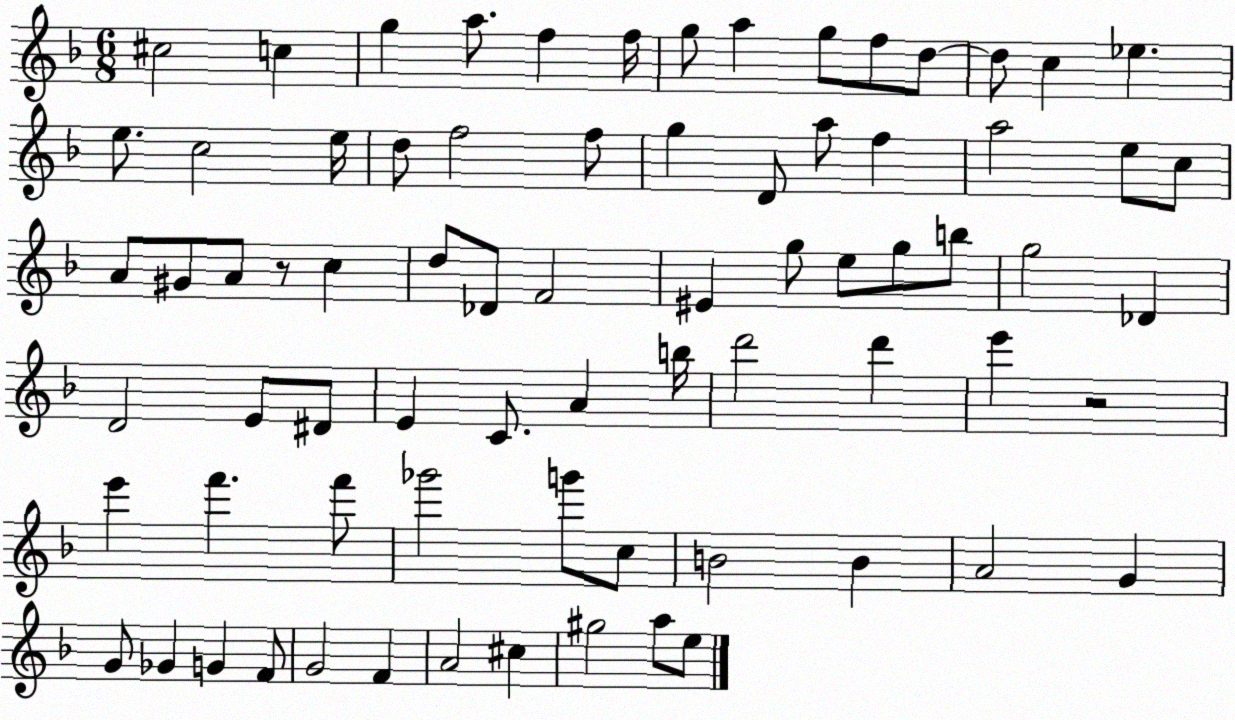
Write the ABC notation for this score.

X:1
T:
M:6/8
L:1/8
K:F
^c4 =c2 | g2 a3/2 f2 f/2 | g a2 g f d- | d c2 _e3 |
e3/2 c4 e/2 | d f4 f | g2 D a f2 | a4 e c |
A ^G A z c2 | d _D F4 | ^E2 g =e g =b | g4 _D2 |
D4 E ^D | E2 C3/2 A2 =b/2 | d'4 d'2 | e'2 z4 |
e'2 f'3 f' | _g'4 =g' c | =B4 =B2 | A4 G2 |
G _G2 =G2 F | G4 F2 | A4 ^c2 | ^g4 a e |]